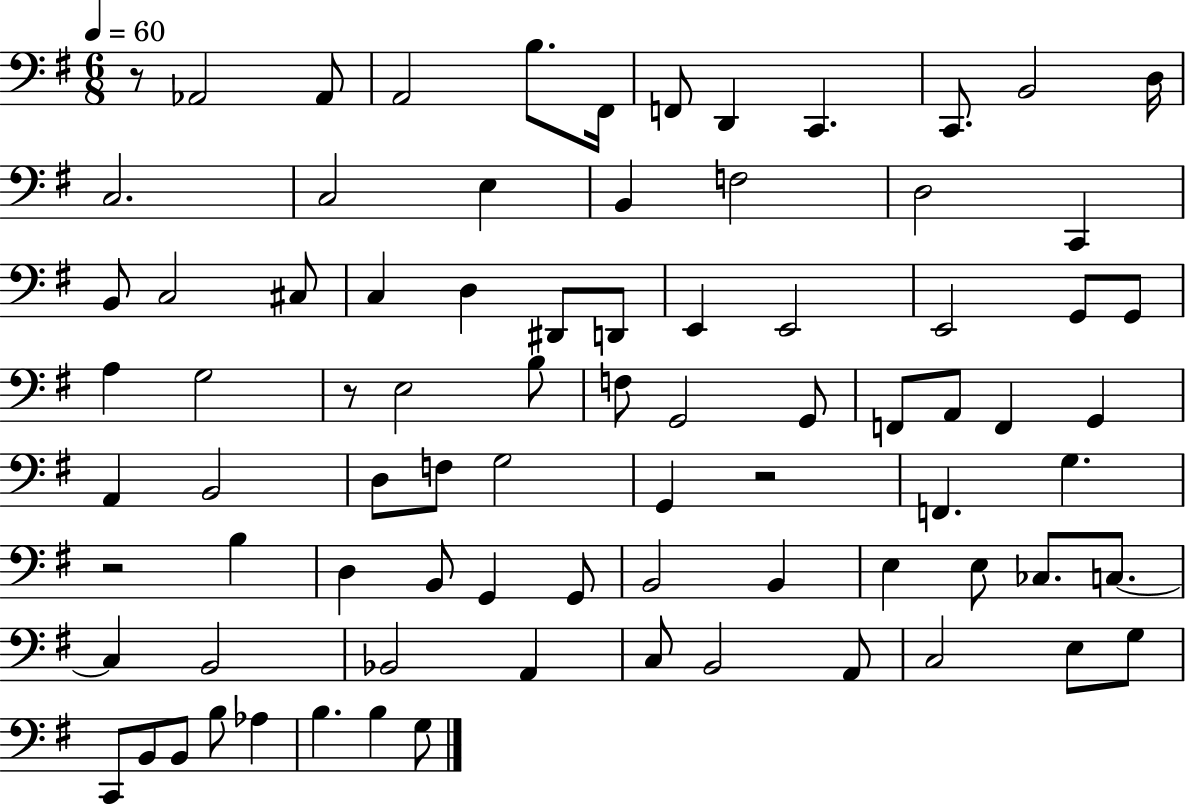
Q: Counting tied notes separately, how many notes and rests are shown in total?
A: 82